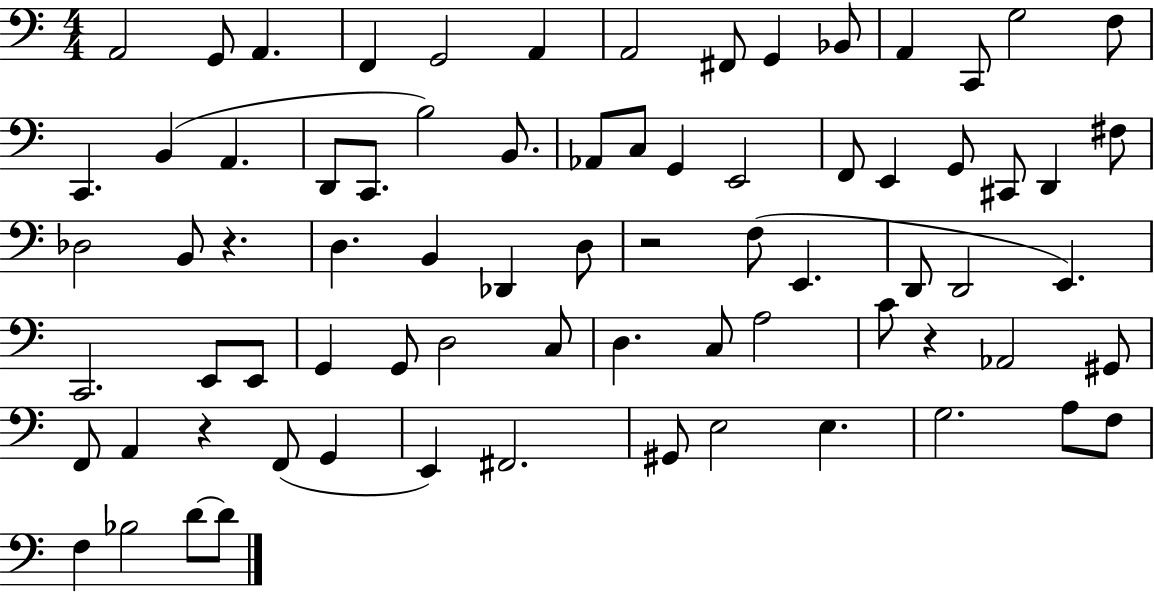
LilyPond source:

{
  \clef bass
  \numericTimeSignature
  \time 4/4
  \key c \major
  a,2 g,8 a,4. | f,4 g,2 a,4 | a,2 fis,8 g,4 bes,8 | a,4 c,8 g2 f8 | \break c,4. b,4( a,4. | d,8 c,8. b2) b,8. | aes,8 c8 g,4 e,2 | f,8 e,4 g,8 cis,8 d,4 fis8 | \break des2 b,8 r4. | d4. b,4 des,4 d8 | r2 f8( e,4. | d,8 d,2 e,4.) | \break c,2. e,8 e,8 | g,4 g,8 d2 c8 | d4. c8 a2 | c'8 r4 aes,2 gis,8 | \break f,8 a,4 r4 f,8( g,4 | e,4) fis,2. | gis,8 e2 e4. | g2. a8 f8 | \break f4 bes2 d'8~ d'8 | \bar "|."
}